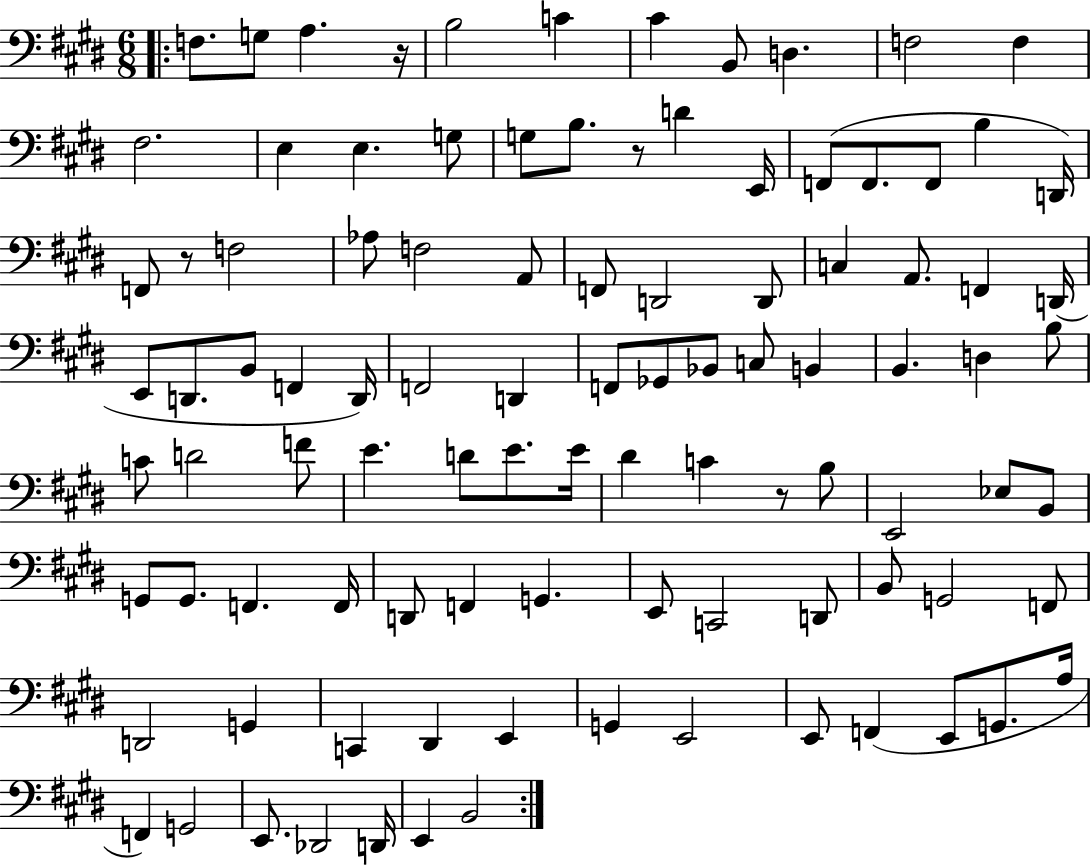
F3/e. G3/e A3/q. R/s B3/h C4/q C#4/q B2/e D3/q. F3/h F3/q F#3/h. E3/q E3/q. G3/e G3/e B3/e. R/e D4/q E2/s F2/e F2/e. F2/e B3/q D2/s F2/e R/e F3/h Ab3/e F3/h A2/e F2/e D2/h D2/e C3/q A2/e. F2/q D2/s E2/e D2/e. B2/e F2/q D2/s F2/h D2/q F2/e Gb2/e Bb2/e C3/e B2/q B2/q. D3/q B3/e C4/e D4/h F4/e E4/q. D4/e E4/e. E4/s D#4/q C4/q R/e B3/e E2/h Eb3/e B2/e G2/e G2/e. F2/q. F2/s D2/e F2/q G2/q. E2/e C2/h D2/e B2/e G2/h F2/e D2/h G2/q C2/q D#2/q E2/q G2/q E2/h E2/e F2/q E2/e G2/e. A3/s F2/q G2/h E2/e. Db2/h D2/s E2/q B2/h